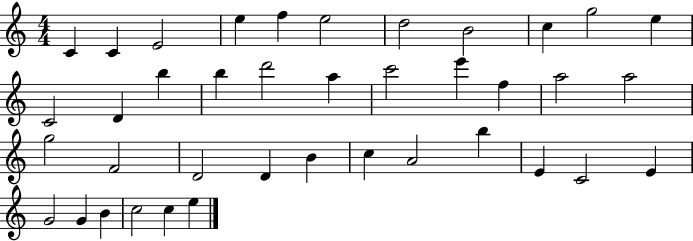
C4/q C4/q E4/h E5/q F5/q E5/h D5/h B4/h C5/q G5/h E5/q C4/h D4/q B5/q B5/q D6/h A5/q C6/h E6/q F5/q A5/h A5/h G5/h F4/h D4/h D4/q B4/q C5/q A4/h B5/q E4/q C4/h E4/q G4/h G4/q B4/q C5/h C5/q E5/q